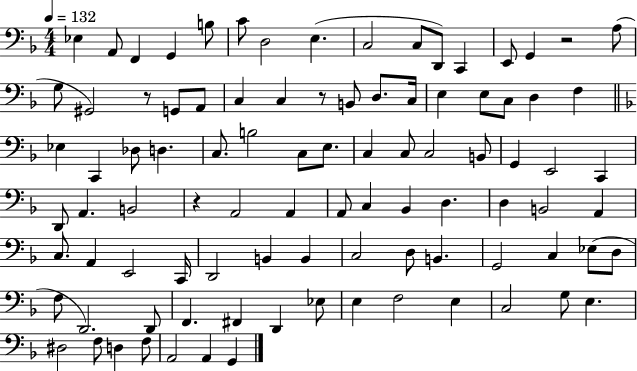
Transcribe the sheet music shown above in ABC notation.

X:1
T:
M:4/4
L:1/8
Q:1/4=132
K:F clef=bass
_E,2 A,, F,,2 G,,2 =B, | C D,4 (E,3 | C,4 C, D,,) C,,2 | E,, G,,2 z4 (A, |
G, ^G,,4) z =G,, A,, | C,2 C,2 z =B,, D,3/2 C,/2 | E,2 E, C, D,2 F,2 ||
K:F clef=bass
_E,2 C,,2 _D, =D,3 | C,3/2 =B,4 C, E,3/2 | C,2 C, C,4 =B,, | G,,2 E,,4 C,,2 |
D,, A,,3 =B,,4 | z2 A,,4 A,,2 | A,, C,2 B,,2 D,3 | D,2 =B,,4 A,,2 |
C,3/2 A,,2 E,,4 C,,/2 | D,,4 =B,,2 =B,,2 | C,4 D, =B,,3 | G,,4 C,2 (_E, D, |
F, D,,6) D,, | F,,3 ^F,,2 D,,2 _E, | E,2 F,4 E,2 | C,4 G, E,3 |
^D,4 F, =D,2 F, | A,,4 A,,2 G,,2 |]